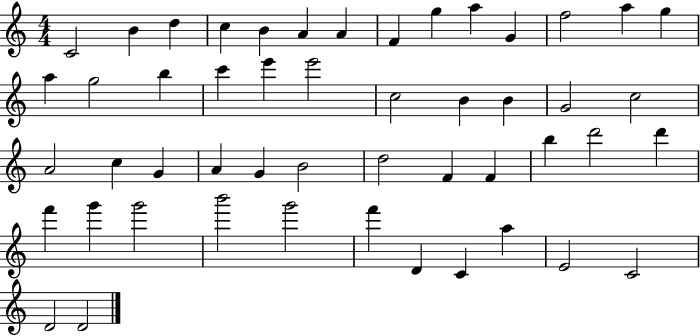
{
  \clef treble
  \numericTimeSignature
  \time 4/4
  \key c \major
  c'2 b'4 d''4 | c''4 b'4 a'4 a'4 | f'4 g''4 a''4 g'4 | f''2 a''4 g''4 | \break a''4 g''2 b''4 | c'''4 e'''4 e'''2 | c''2 b'4 b'4 | g'2 c''2 | \break a'2 c''4 g'4 | a'4 g'4 b'2 | d''2 f'4 f'4 | b''4 d'''2 d'''4 | \break f'''4 g'''4 g'''2 | b'''2 g'''2 | f'''4 d'4 c'4 a''4 | e'2 c'2 | \break d'2 d'2 | \bar "|."
}